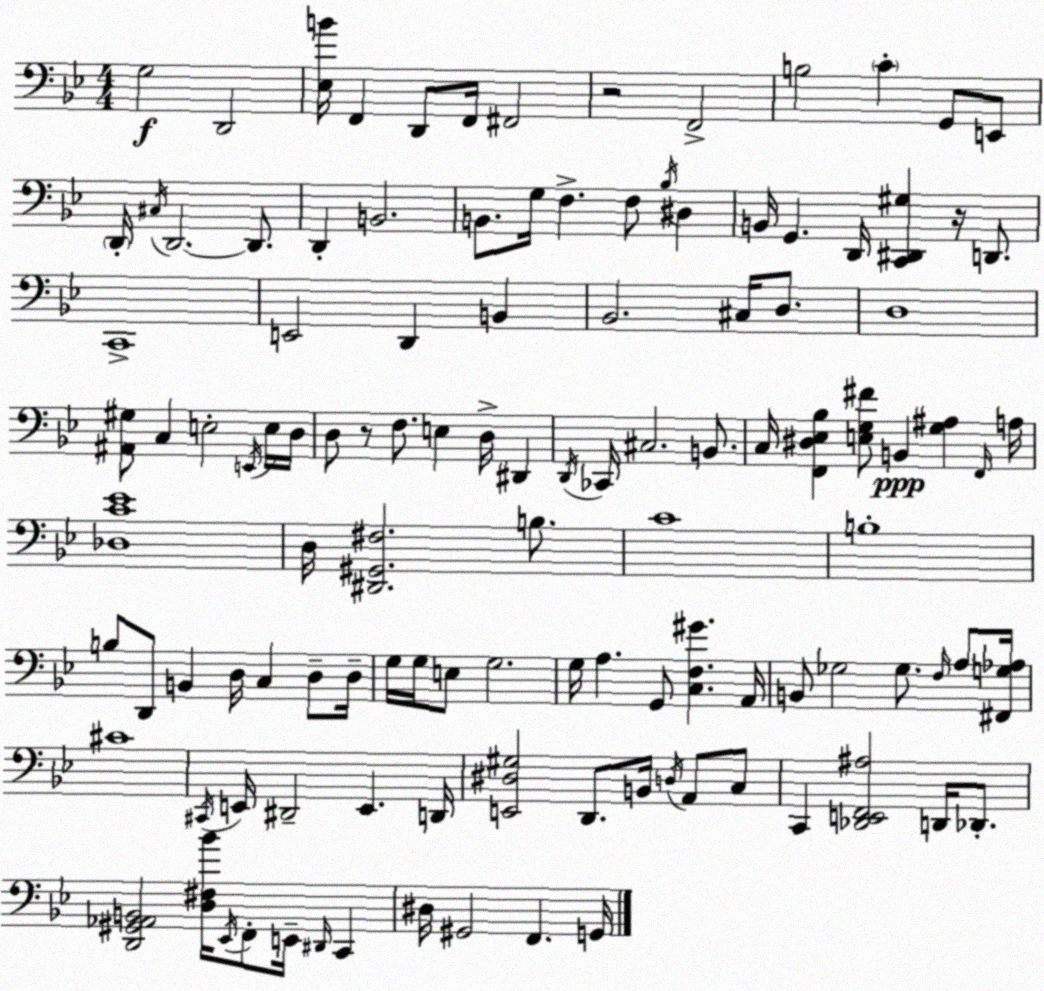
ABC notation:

X:1
T:
M:4/4
L:1/8
K:Gm clef=bass
!f!G,4 D,,4 | [E,=B]/2 F,,2 D,, F,,/2 ^F,,4 | z4 !accent!F,,4 | =B,4 .C2 G,, =E,, |
.D,,/2 {/^C,/2} D,,6- D,,3/2 | .D,,2 =B,,6 | =B,,3/2 G,/2 !accent!F,3 F, {/_B,/2} ^D,2 | =B,,/2 G,,3 D,,/2 [C,,^D,,^G,]2 z/2 =D,,3/2 |
!accent!C,,8 | =E,,4 D,,2 =B,,2 | B,,6 ^C,/2 D,3/2 | D,8 |
[^A,,^G,] C,2 .=E,4 {/=E,,/2} =E,/2 D,/2 | D, z F,3/2 =E,2 !accent!D,/2 ^D,,2 | {/D,,/2} _C,,/2 ^C,6 =B,,3/2 | C,/2 [F,,^D,E,B,]2 [=E,G,^F] !ppp!=B,,2 [G,^A,]2 {=F,,/2} =A,/2 |
[_D,CE]8 | D,/2 [^D,,^G,,^F,]6 =B,3/2 | C8 | .=B,8 |
=B, D,, =B,,2 D,/2 C,2 !tenuto!D, !tenuto!D,/2 | G,/2 G,/2 =E, G,6 | G,/2 A,3 G,, [C,F,^G]3 A,,/2 | =B,, _G,4 _G,3/2 {F,/2} A, [^F,,=G,_A,]/2 |
^C8 | {/^C,,/2} =E,,/2 !tenuto!^D,,4 =E,,3 =D,,/2 | [=E,,^D,^G,]4 =D,,3/2 =B,,/2 {/=D,/2} A,, C, | C,,2 [_D,,=E,,F,,^A,]4 =D,,/2 ._D,,3/2 |
[D,,^G,,_A,,=B,,]4 [D,^F,_B]/2 {/E,,/2} .=F,, !tenuto!=E,,/2 {^D,,/2} C,,2 | ^D,/2 ^G,,4 F,,3 =G,,/2 |]